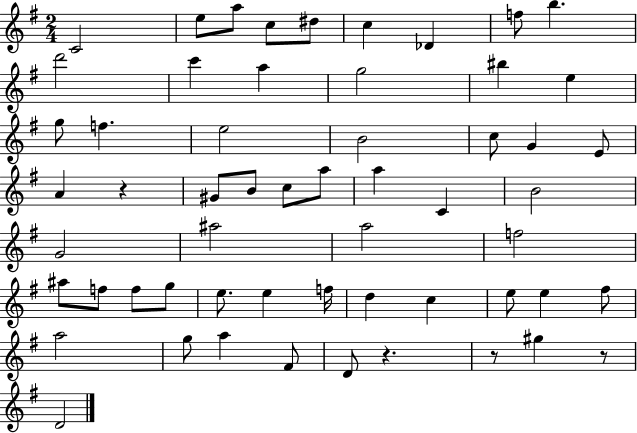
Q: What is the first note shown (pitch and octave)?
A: C4